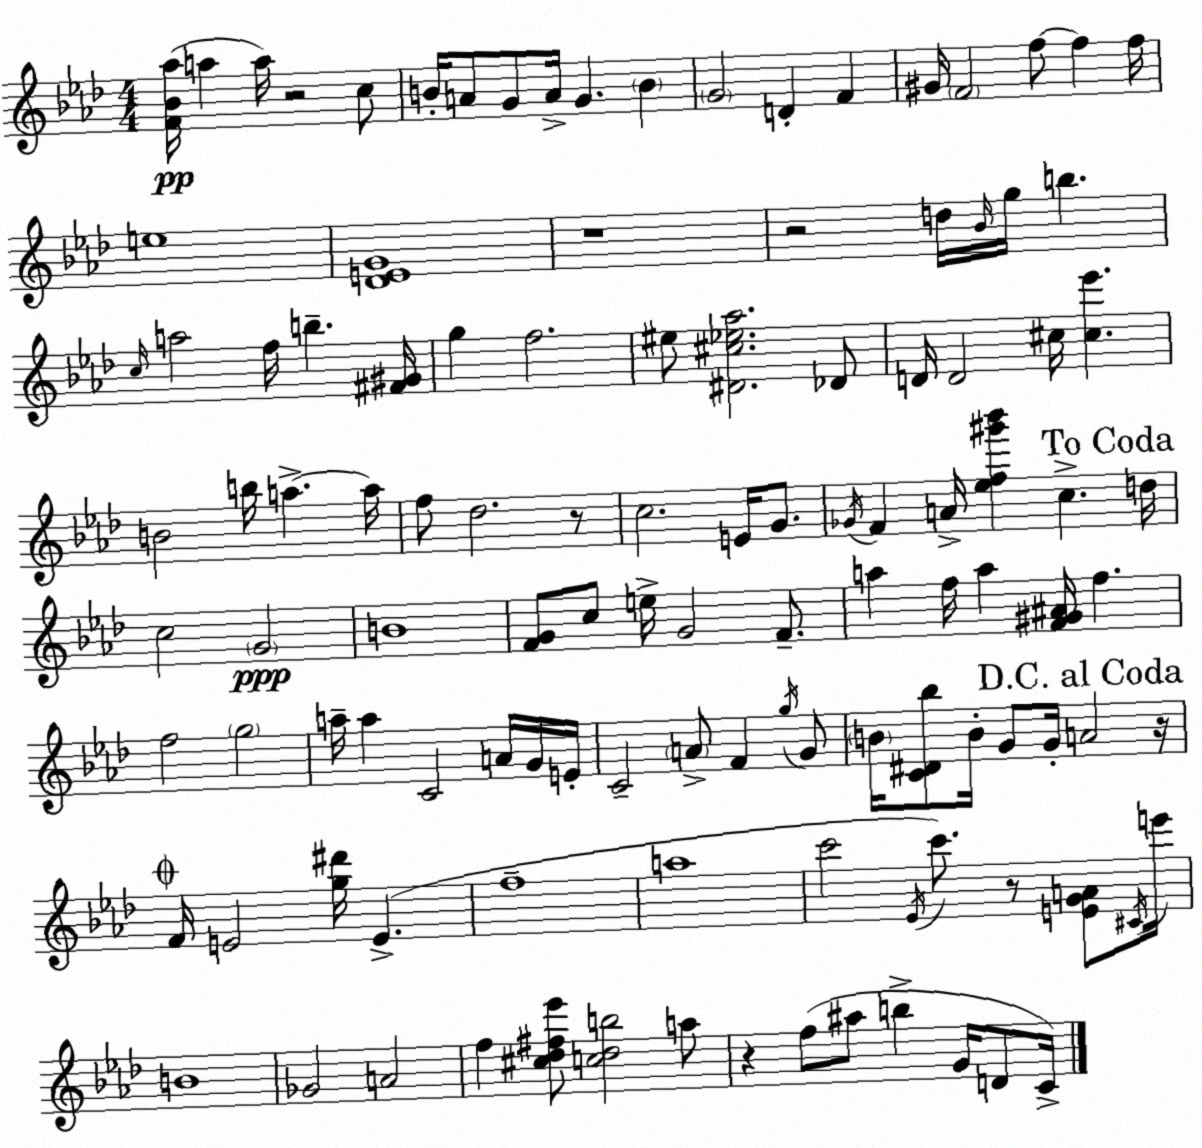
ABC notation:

X:1
T:
M:4/4
L:1/8
K:Ab
(!pp![FBa]/2 =a2 =a/2) z4 c | .=B/2 =A G !accent!=A/2 G3 =B2 | G4 .=D2 F2 | ^G/2 F4 f- f2 f/2 |
=e8 | [D=EG]8 | z8 | z4 =d/2 {B/2} g/2 =b3 |
{c/2} =a4 f/2 !tenuto!=b3 [^F^G]/2 | g2 f6 | ^e [^D^c_ea]6 _D | =D/2 =D4 ^c/2 [^ce']3 |
=B4 =b/2 !accent!=a3- =a/2 | f d6 z | c6 =E/2 G3/2 | {/_G/2} F2 !accent!=A/2 [ef^g'b']2 !accent!c3 =d/2 "^To Coda"|
c4 !ppp!G4 | =B8 | [FG] c !accent!=e/2 G4 !tenuto!F3/2 | =a2 f/2 =a2 [F^G^A]/2 f3 |
f4 g4 | !tenuto!=a/2 =a2 C4 =A/2 G/2 .=E/2 | !tenuto!C4 !accent!=A F2 {/g/2} G | =B/2 [C^D_b] .=B/2 G .G/2 =A4 z/2 "^D.C. al Coda"|
!coda!F/2 =E4 [g^d']/2 (!accent!=E3 | !tenuto!f8 | =a8 | c'4 {/E/2} c'3/2) z [=EG=A] {/^C/2} =e'/2 |
=B8 | _G4 =A4 | f2 [^cd^fe'] [=cd=b]4 =a | z2 (f ^a !accent!=b2 G/2 =D !accent!C/2) |]